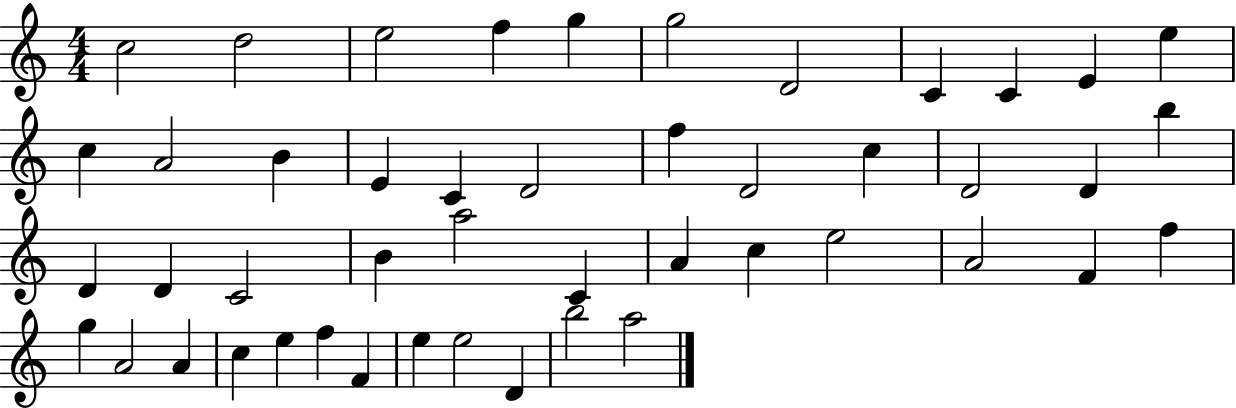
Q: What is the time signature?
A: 4/4